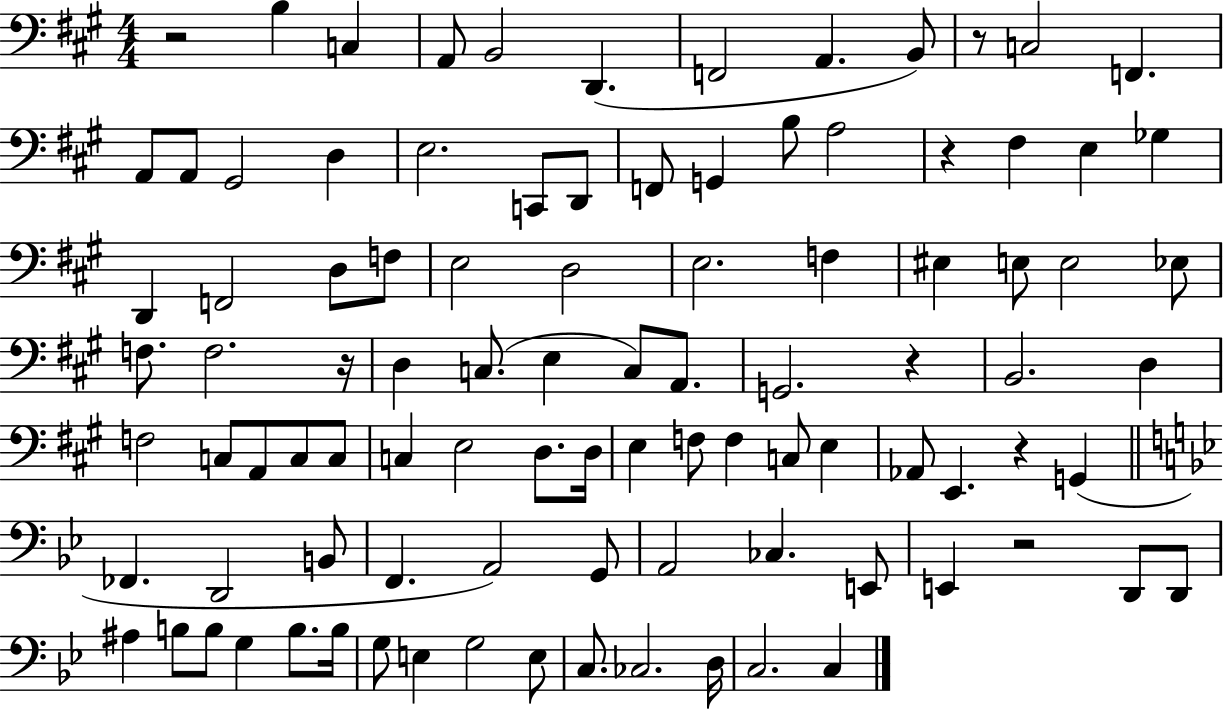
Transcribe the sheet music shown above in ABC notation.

X:1
T:
M:4/4
L:1/8
K:A clef=bass
z4 B,2 =C,2 | A,, B,,4 (D,,3 | =F,,4 A,,3 B,,) | z =C,4 =F,,3 |
A,, A,, G,,4 D,2 | E,6 =C,, D,, | =F,, =G,,2 B, A,4 | z2 F,2 E,2 _G,2 |
D,,2 =F,,4 D, =F, | E,4 D,4 | E,6 =F,2 | ^E,2 =E, =E,4 _E, |
=F,3/2 =F,6 z/2 | D,2 (=C,3/2 E,2 =C,) A,,3/2 | =G,,6 z2 | B,,6 D,2 |
=F,4 =C, A,, =C, =C, | =C,2 E,4 D,3/2 D,/2 | E,2 =F, =F,2 =C, E,2 | _A,, E,,3 z2 (=G,,2 ||
K:Bb clef=bass
_F,,3 D,,4 =B,, | F,,3 A,,4) G,, | A,,4 _C,3 =E,, | =E,,2 z4 D,, D,, |
^A,2 =B, =B, G,2 =B,3/2 =B,/2 | G, =E,2 G,4 =E, | C,3/2 _C,6 D,/2 | C,6 C,2 |]